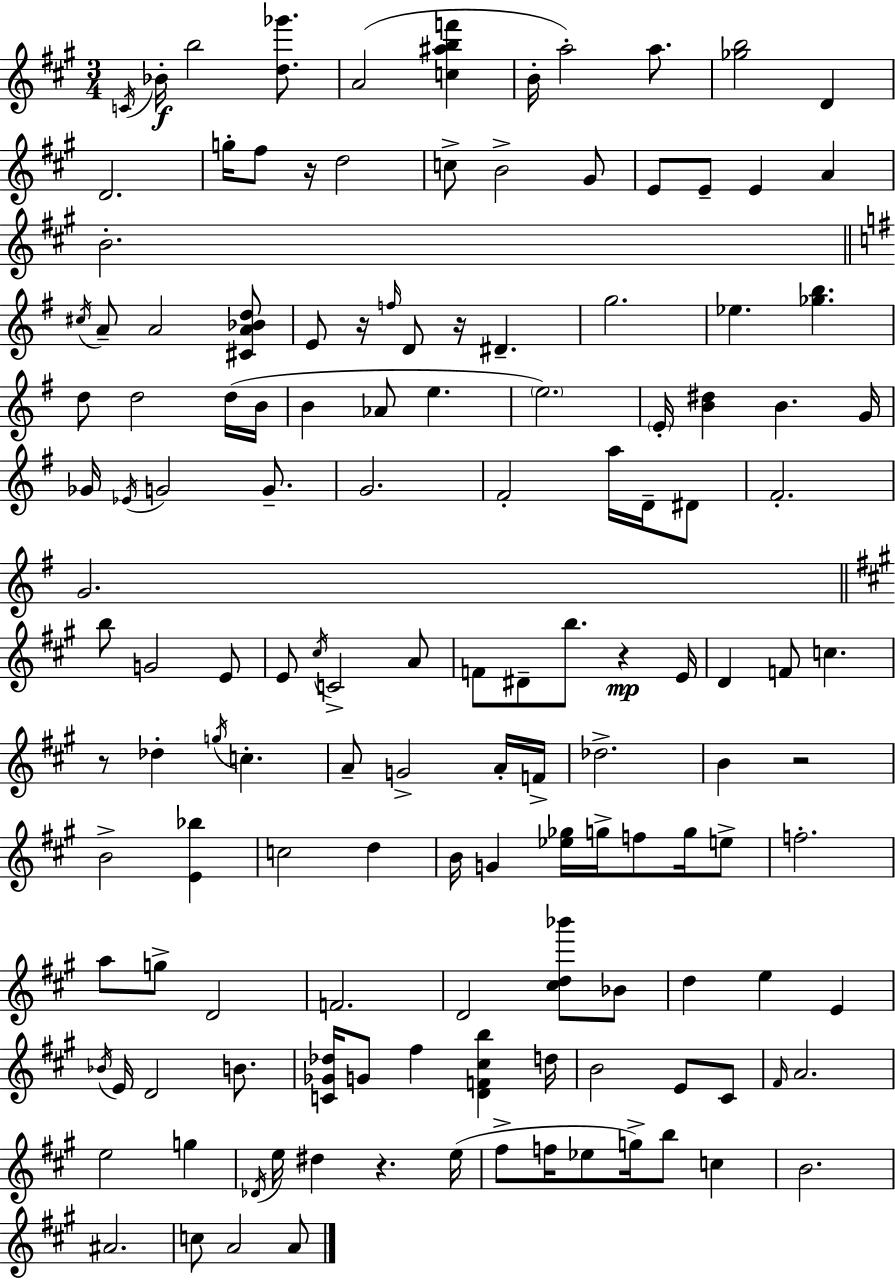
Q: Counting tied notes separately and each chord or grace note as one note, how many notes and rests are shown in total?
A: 140